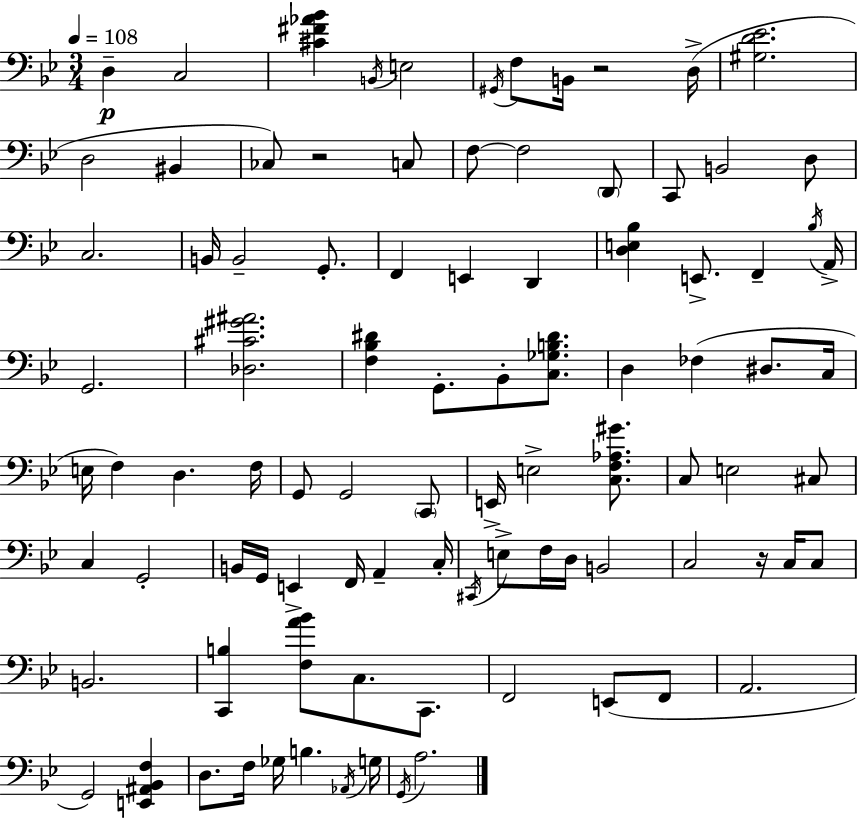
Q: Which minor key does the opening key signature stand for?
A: G minor